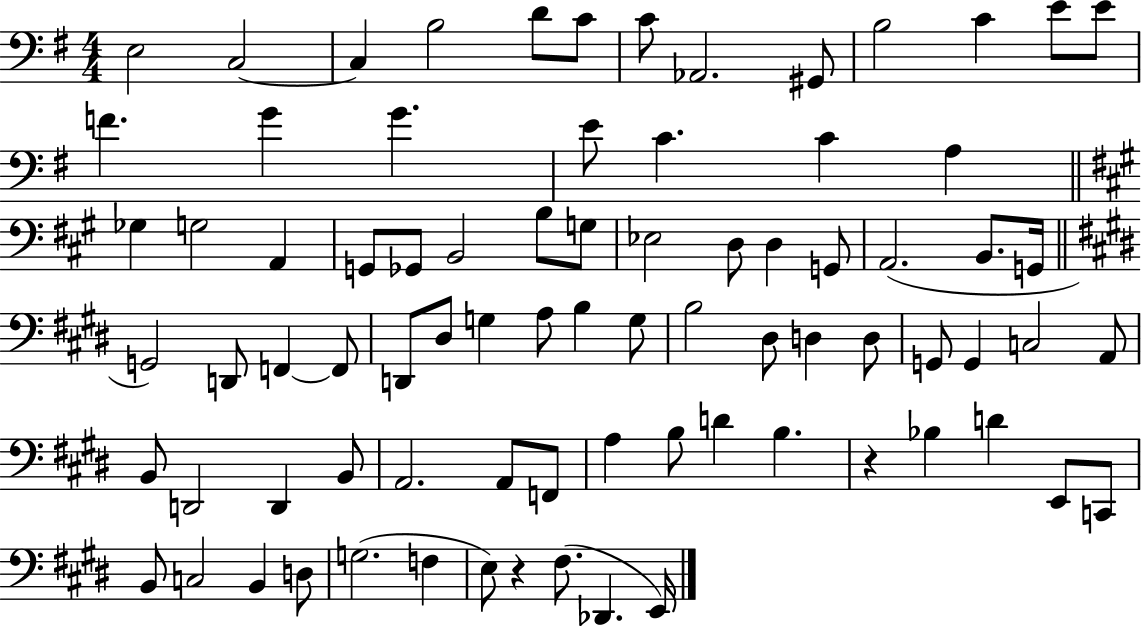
{
  \clef bass
  \numericTimeSignature
  \time 4/4
  \key g \major
  e2 c2~ | c4 b2 d'8 c'8 | c'8 aes,2. gis,8 | b2 c'4 e'8 e'8 | \break f'4. g'4 g'4. | e'8 c'4. c'4 a4 | \bar "||" \break \key a \major ges4 g2 a,4 | g,8 ges,8 b,2 b8 g8 | ees2 d8 d4 g,8 | a,2.( b,8. g,16 | \break \bar "||" \break \key e \major g,2) d,8 f,4~ f,8 | d,8 dis8 g4 a8 b4 g8 | b2 dis8 d4 d8 | g,8 g,4 c2 a,8 | \break b,8 d,2 d,4 b,8 | a,2. a,8 f,8 | a4 b8 d'4 b4. | r4 bes4 d'4 e,8 c,8 | \break b,8 c2 b,4 d8 | g2.( f4 | e8) r4 fis8.( des,4. e,16) | \bar "|."
}